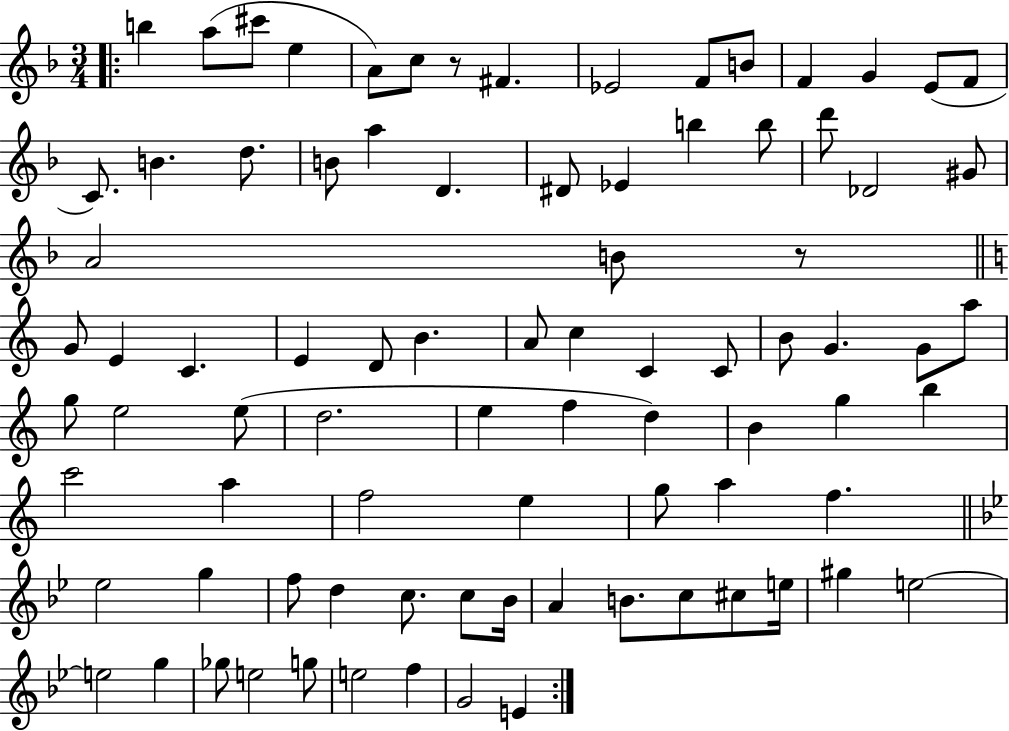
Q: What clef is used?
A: treble